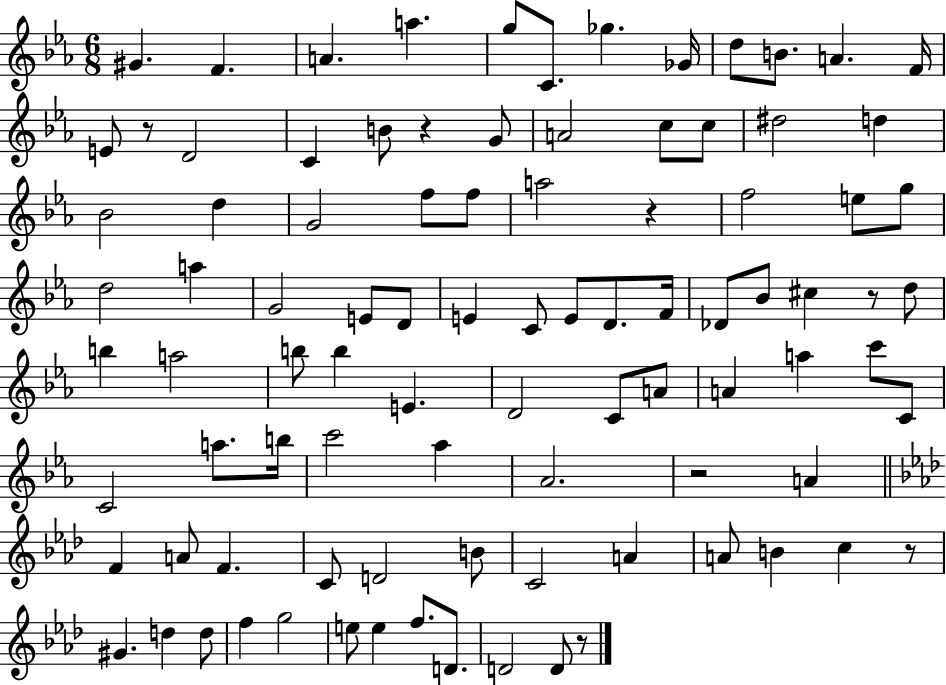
G#4/q. F4/q. A4/q. A5/q. G5/e C4/e. Gb5/q. Gb4/s D5/e B4/e. A4/q. F4/s E4/e R/e D4/h C4/q B4/e R/q G4/e A4/h C5/e C5/e D#5/h D5/q Bb4/h D5/q G4/h F5/e F5/e A5/h R/q F5/h E5/e G5/e D5/h A5/q G4/h E4/e D4/e E4/q C4/e E4/e D4/e. F4/s Db4/e Bb4/e C#5/q R/e D5/e B5/q A5/h B5/e B5/q E4/q. D4/h C4/e A4/e A4/q A5/q C6/e C4/e C4/h A5/e. B5/s C6/h Ab5/q Ab4/h. R/h A4/q F4/q A4/e F4/q. C4/e D4/h B4/e C4/h A4/q A4/e B4/q C5/q R/e G#4/q. D5/q D5/e F5/q G5/h E5/e E5/q F5/e. D4/e. D4/h D4/e R/e